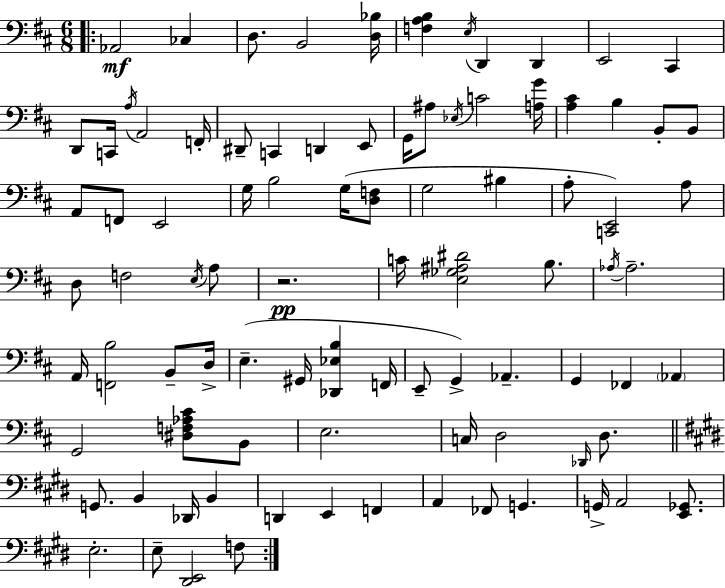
Ab2/h Cb3/q D3/e. B2/h [D3,Bb3]/s [F3,A3,B3]/q {E3/s} D2/q D2/q E2/h C#2/q D2/e C2/s {A3/s} A2/h F2/s D#2/e C2/q D2/q E2/e G2/s A#3/e {Eb3/s} C4/h [A3,G4]/s [A3,C#4]/q B3/q B2/e B2/e A2/e F2/e E2/h G3/s B3/h G3/s [D3,F3]/e G3/h B#3/q A3/e [C2,E2]/h A3/e D3/e F3/h {E3/s} A3/e R/h. C4/s [E3,Gb3,A#3,D#4]/h B3/e. {Ab3/s} Ab3/h. A2/s [F2,B3]/h B2/e D3/s E3/q. G#2/s [Db2,Eb3,B3]/q F2/s E2/e G2/q Ab2/q. G2/q Fb2/q Ab2/q G2/h [D#3,F3,Ab3,C#4]/e B2/e E3/h. C3/s D3/h {Db2/s} D3/e. G2/e. B2/q Db2/s B2/q D2/q E2/q F2/q A2/q Fb2/e G2/q. G2/s A2/h [E2,Gb2]/e. E3/h. E3/e [D#2,E2]/h F3/e